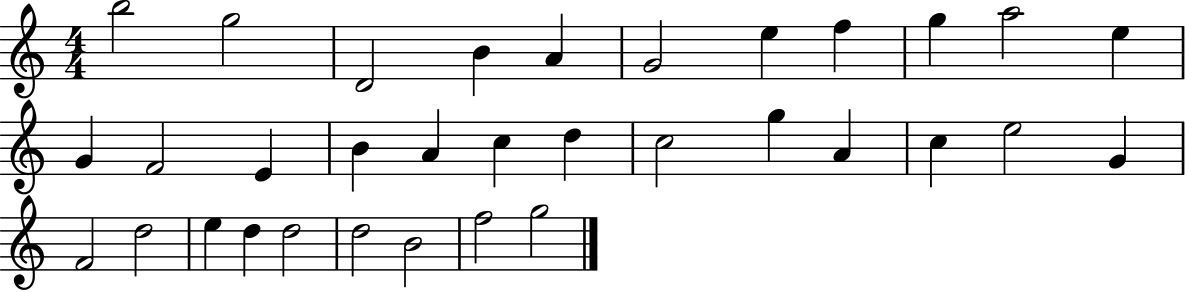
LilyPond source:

{
  \clef treble
  \numericTimeSignature
  \time 4/4
  \key c \major
  b''2 g''2 | d'2 b'4 a'4 | g'2 e''4 f''4 | g''4 a''2 e''4 | \break g'4 f'2 e'4 | b'4 a'4 c''4 d''4 | c''2 g''4 a'4 | c''4 e''2 g'4 | \break f'2 d''2 | e''4 d''4 d''2 | d''2 b'2 | f''2 g''2 | \break \bar "|."
}